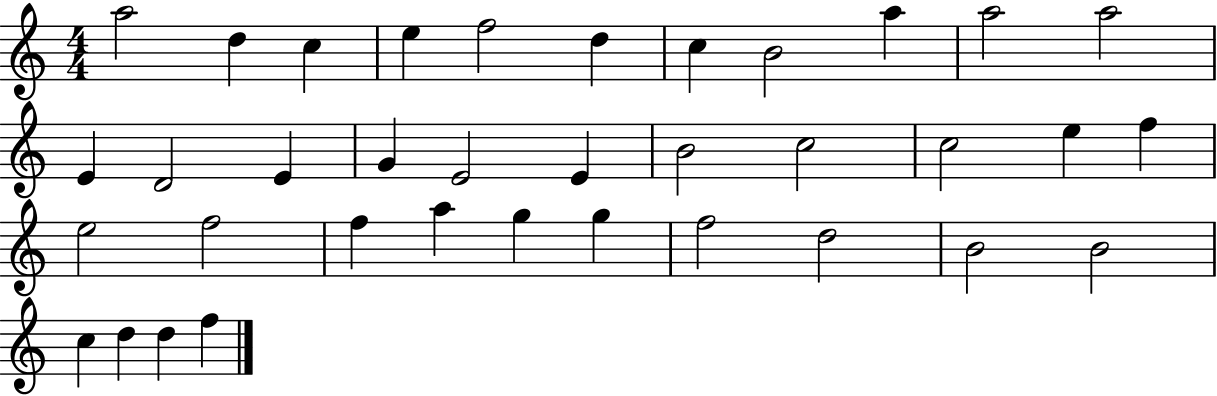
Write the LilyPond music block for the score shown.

{
  \clef treble
  \numericTimeSignature
  \time 4/4
  \key c \major
  a''2 d''4 c''4 | e''4 f''2 d''4 | c''4 b'2 a''4 | a''2 a''2 | \break e'4 d'2 e'4 | g'4 e'2 e'4 | b'2 c''2 | c''2 e''4 f''4 | \break e''2 f''2 | f''4 a''4 g''4 g''4 | f''2 d''2 | b'2 b'2 | \break c''4 d''4 d''4 f''4 | \bar "|."
}